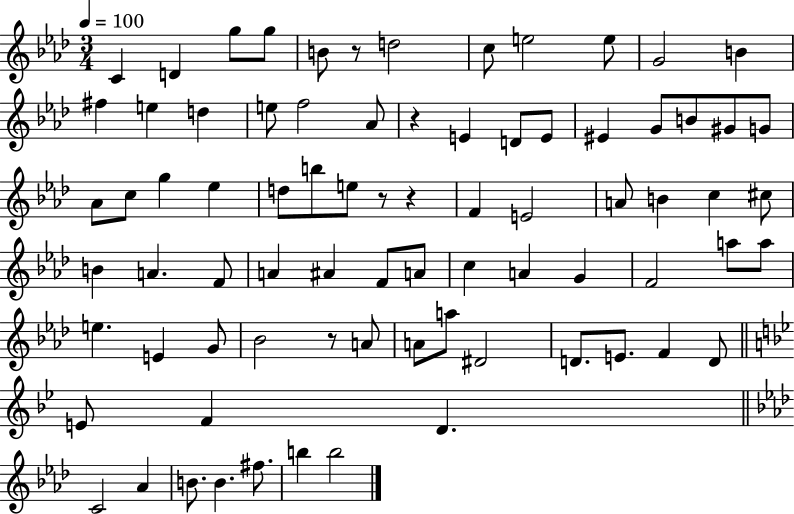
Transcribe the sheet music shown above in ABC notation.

X:1
T:
M:3/4
L:1/8
Q:1/4=100
K:Ab
C2 =D2 g g | =B z =d4 | c =e4 =e | G4 =B2 |
^f2 =e2 =d2 | =e f4 A | z2 =E2 =D =E | ^E2 G =B ^G =G |
A c g2 e2 | =d =b =e z z2 | F2 =E4 | =A =B2 c2 ^c |
=B2 =A3 F | =A2 ^A2 F =A | c2 =A2 G2 | F4 =a =a |
=e3 =E2 G | B4 z =A | =A =a ^D4 | =D3/2 =E3/2 F2 =D ||
K:Bb
=E F2 D3 ||
K:Fm
C4 A2 | =B3/2 =B3 ^f3/2 | =b2 =b4 |]